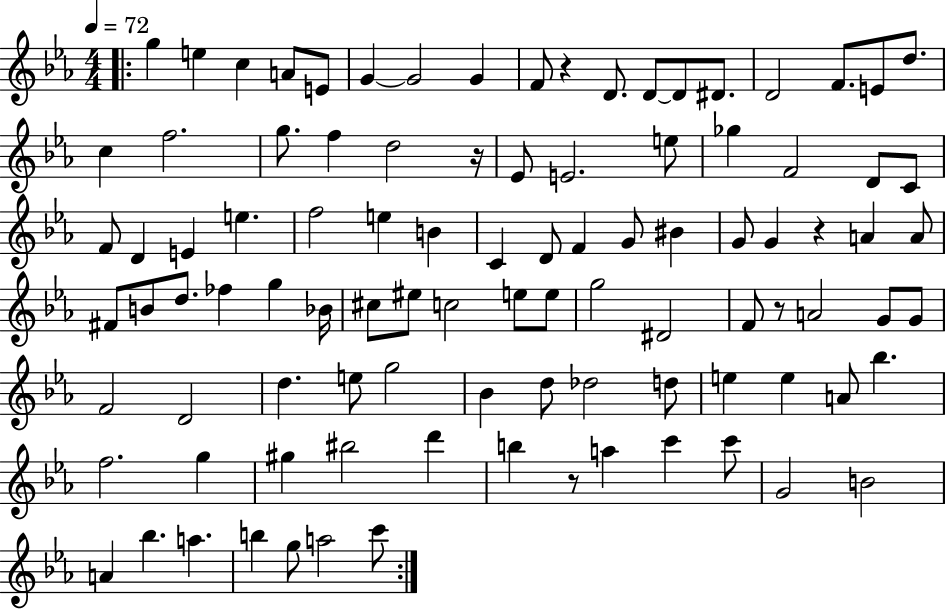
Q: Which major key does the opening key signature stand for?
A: Eb major